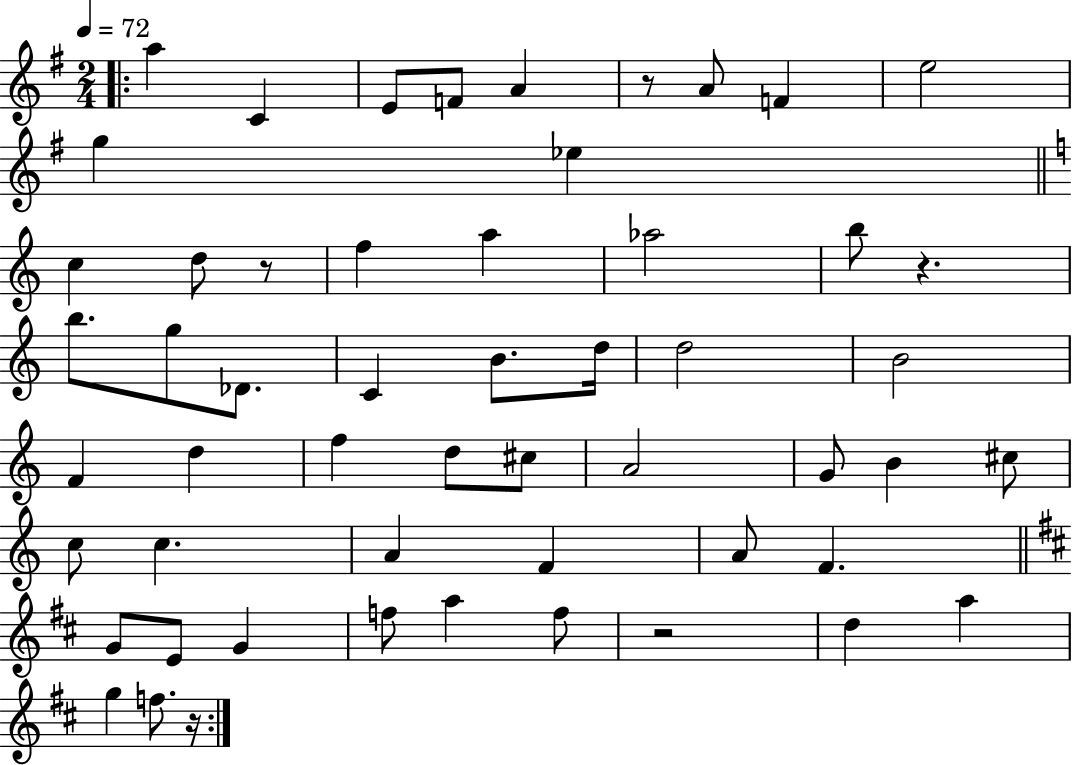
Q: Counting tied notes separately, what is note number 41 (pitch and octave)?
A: E4